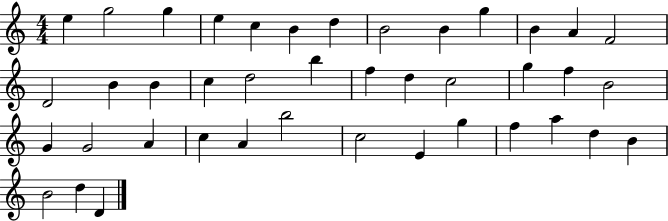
E5/q G5/h G5/q E5/q C5/q B4/q D5/q B4/h B4/q G5/q B4/q A4/q F4/h D4/h B4/q B4/q C5/q D5/h B5/q F5/q D5/q C5/h G5/q F5/q B4/h G4/q G4/h A4/q C5/q A4/q B5/h C5/h E4/q G5/q F5/q A5/q D5/q B4/q B4/h D5/q D4/q